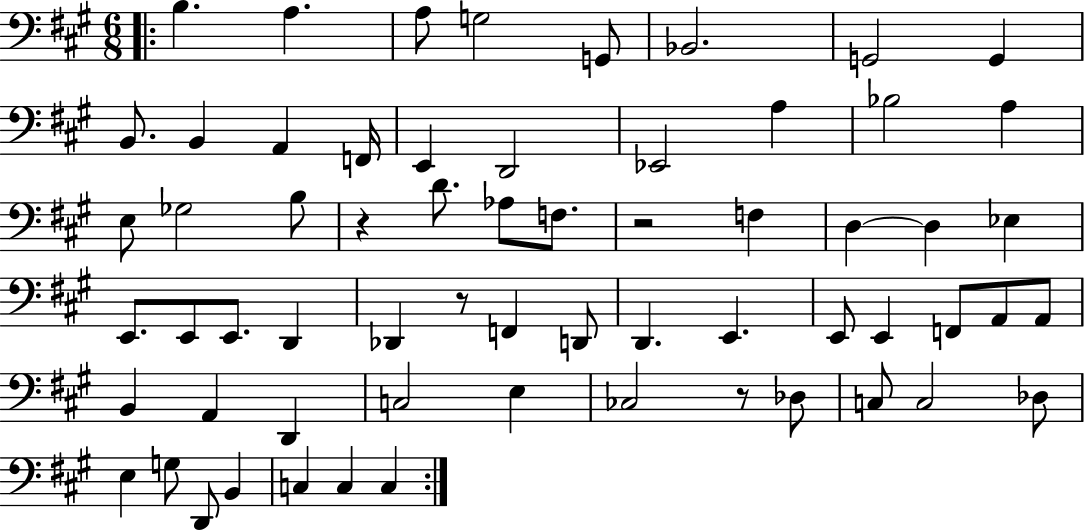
{
  \clef bass
  \numericTimeSignature
  \time 6/8
  \key a \major
  \repeat volta 2 { \bar ".|:" b4. a4. | a8 g2 g,8 | bes,2. | g,2 g,4 | \break b,8. b,4 a,4 f,16 | e,4 d,2 | ees,2 a4 | bes2 a4 | \break e8 ges2 b8 | r4 d'8. aes8 f8. | r2 f4 | d4~ d4 ees4 | \break e,8. e,8 e,8. d,4 | des,4 r8 f,4 d,8 | d,4. e,4. | e,8 e,4 f,8 a,8 a,8 | \break b,4 a,4 d,4 | c2 e4 | ces2 r8 des8 | c8 c2 des8 | \break e4 g8 d,8 b,4 | c4 c4 c4 | }
}